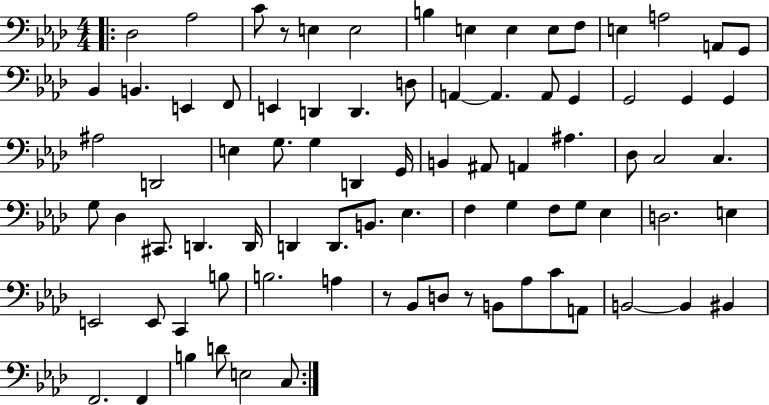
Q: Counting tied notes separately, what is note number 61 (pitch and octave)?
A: E2